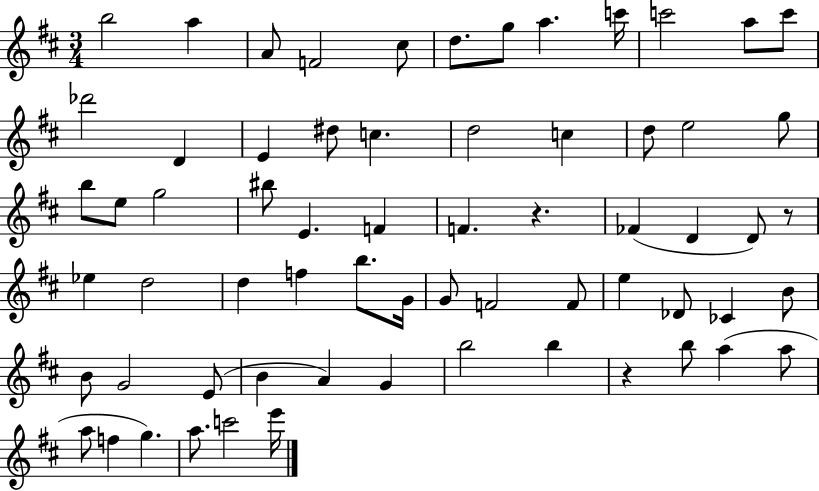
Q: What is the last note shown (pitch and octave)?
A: E6